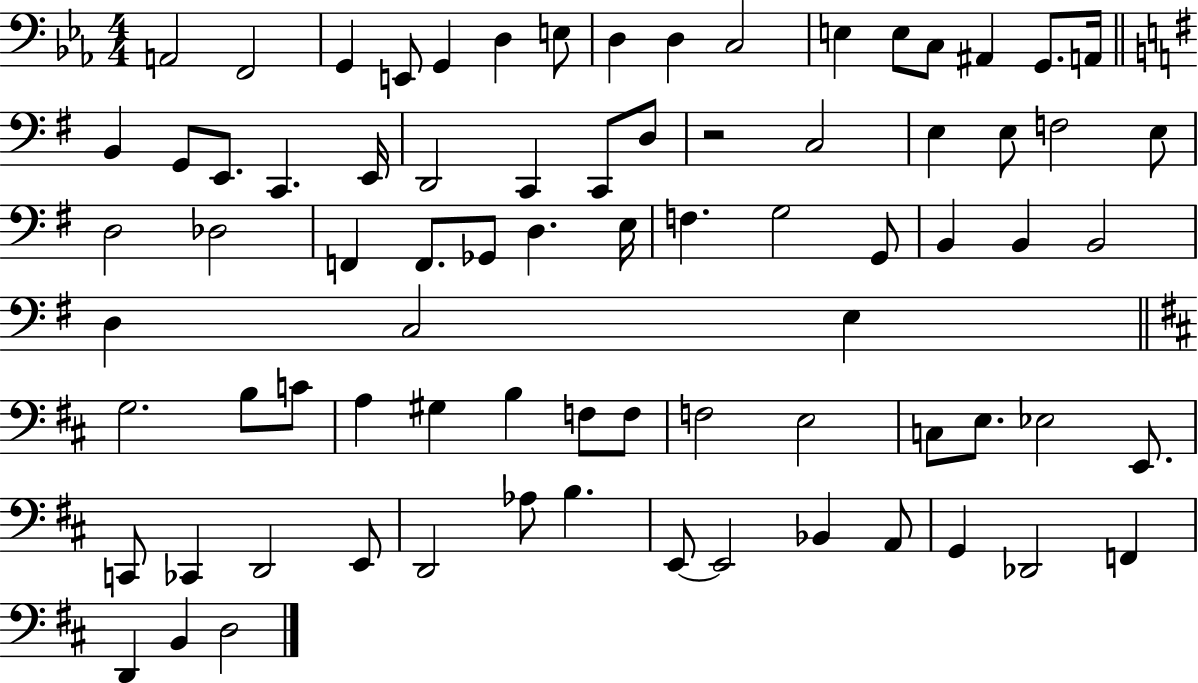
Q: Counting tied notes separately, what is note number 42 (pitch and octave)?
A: B2